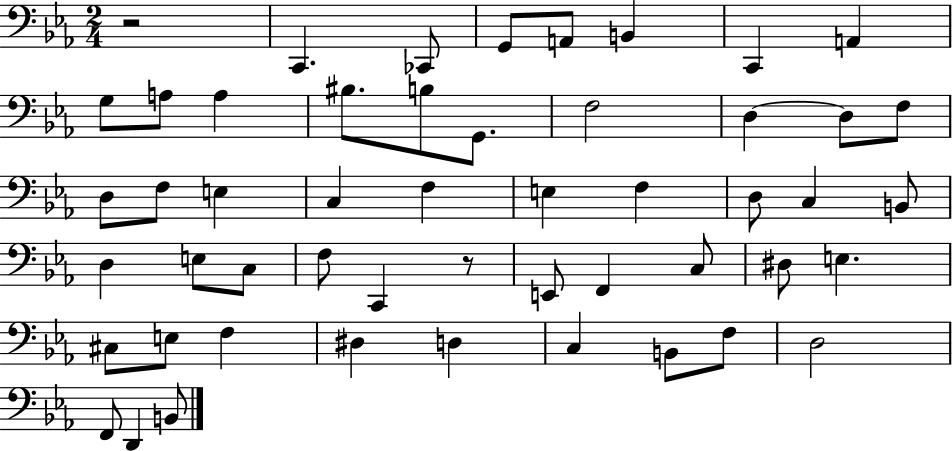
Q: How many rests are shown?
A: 2